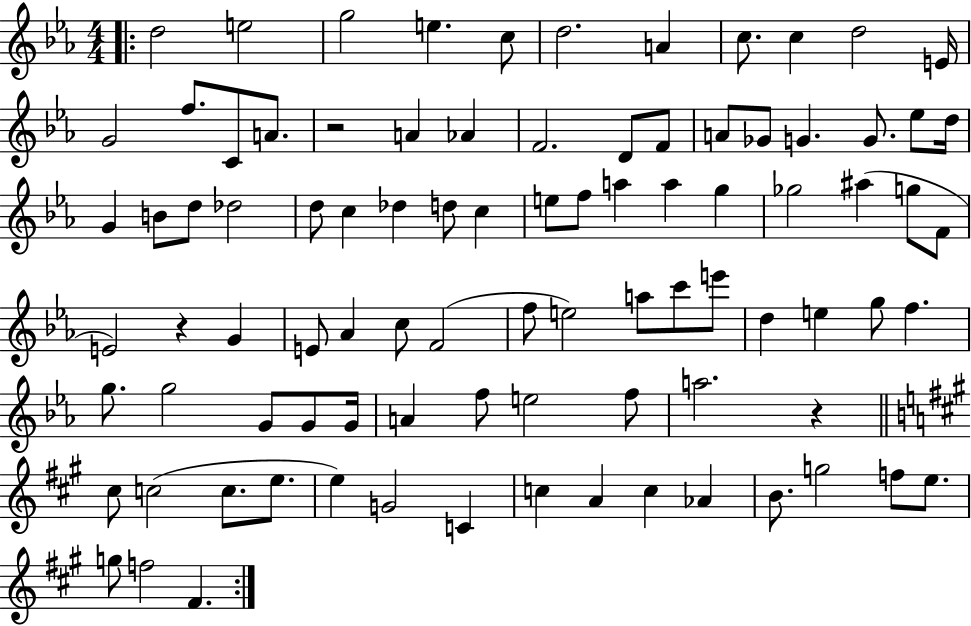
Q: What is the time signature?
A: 4/4